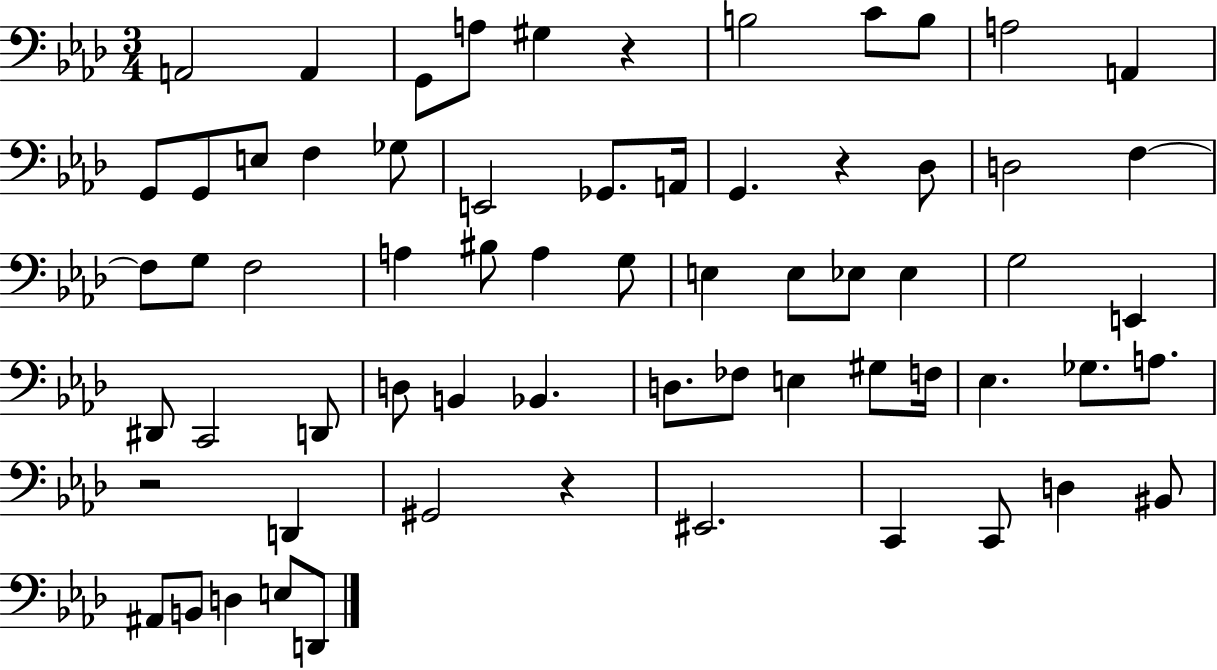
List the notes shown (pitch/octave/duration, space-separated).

A2/h A2/q G2/e A3/e G#3/q R/q B3/h C4/e B3/e A3/h A2/q G2/e G2/e E3/e F3/q Gb3/e E2/h Gb2/e. A2/s G2/q. R/q Db3/e D3/h F3/q F3/e G3/e F3/h A3/q B#3/e A3/q G3/e E3/q E3/e Eb3/e Eb3/q G3/h E2/q D#2/e C2/h D2/e D3/e B2/q Bb2/q. D3/e. Fb3/e E3/q G#3/e F3/s Eb3/q. Gb3/e. A3/e. R/h D2/q G#2/h R/q E#2/h. C2/q C2/e D3/q B#2/e A#2/e B2/e D3/q E3/e D2/e